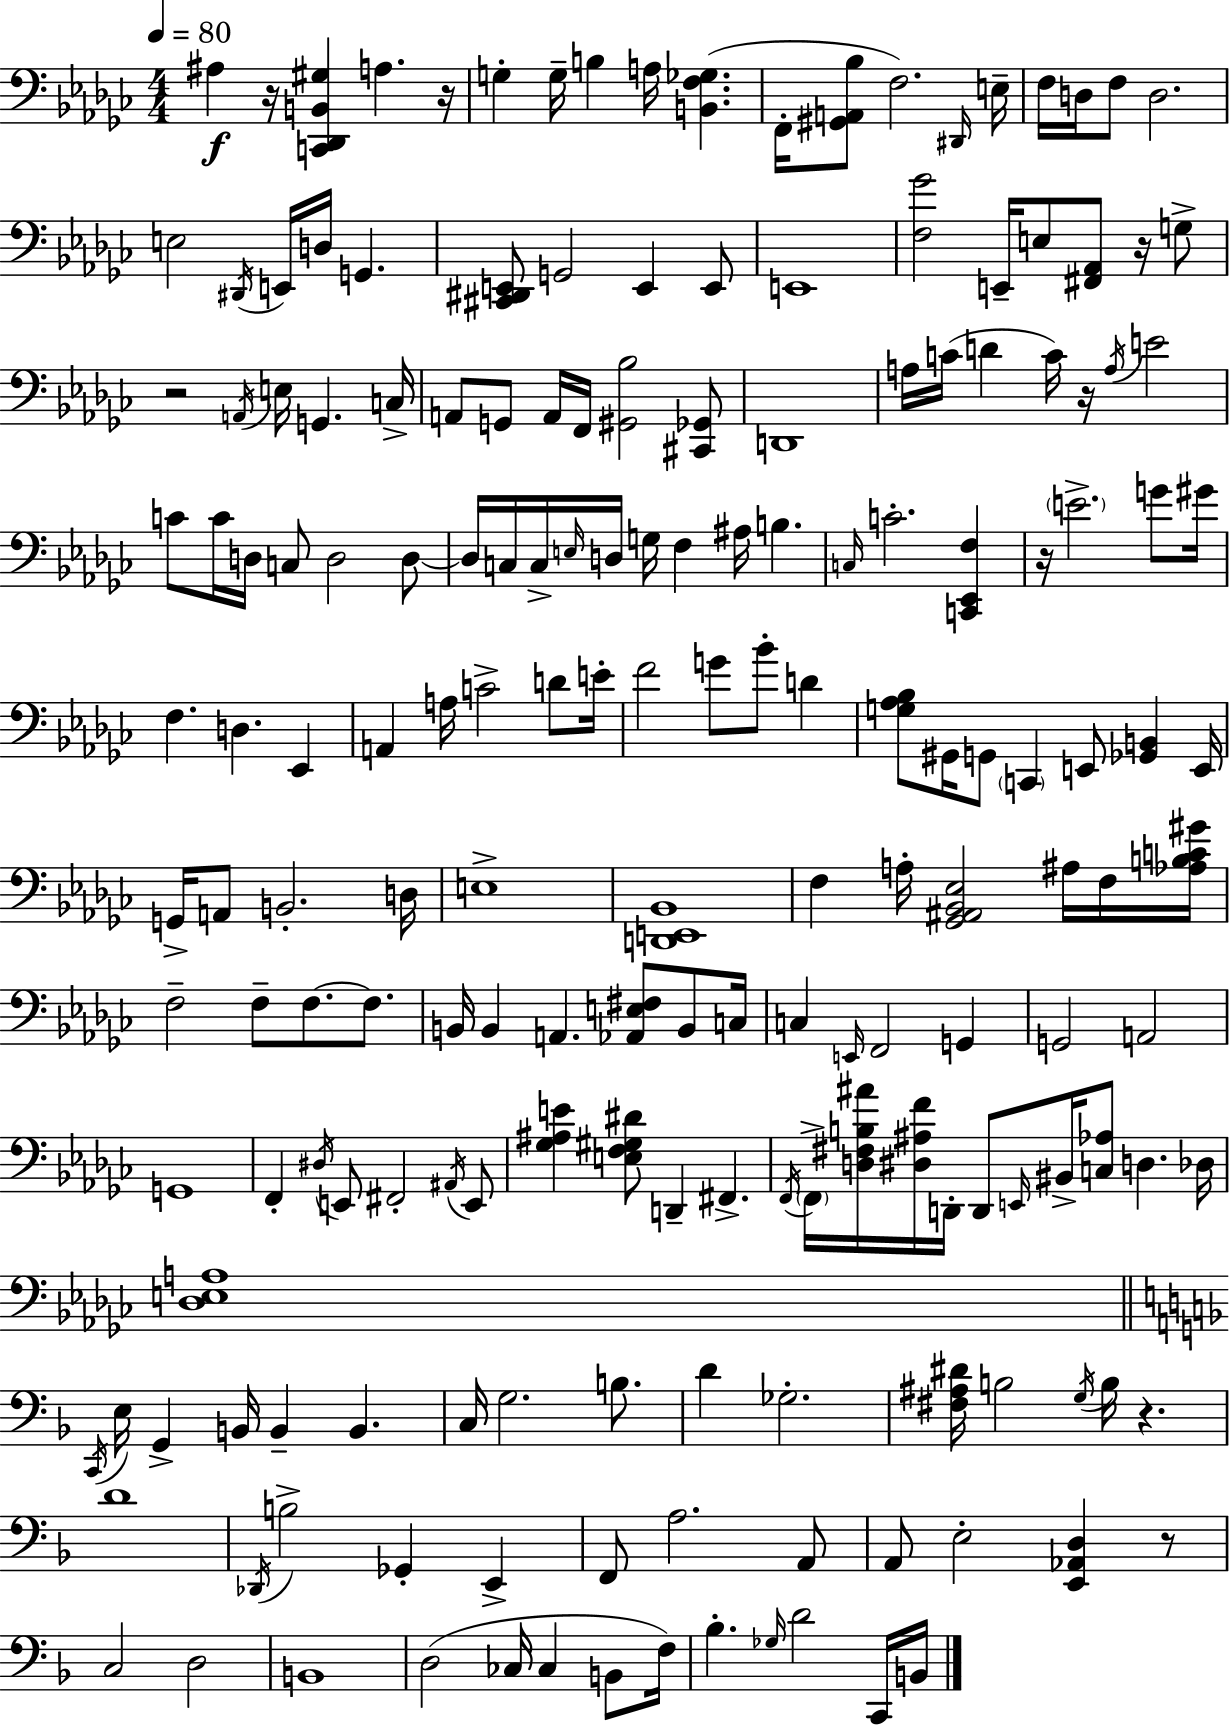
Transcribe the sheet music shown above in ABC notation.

X:1
T:
M:4/4
L:1/8
Q:1/4=80
K:Ebm clef=bass
!f!^A,2 z/2 [=C,,D,,=B,,^G,]2 =A,3 z/2 | .=G,2 !tenuto!=G,/2 =B,2 =A,/2 ([=B,,F,_G,]3 | .F,,/2 [^G,,=A,,B,] F,6) {^D,,/2} !tenuto!=E,/2 | F,/2 =D,/2 F, =D,6 |
=E,4 {/^D,,/2} =E,,/2 =D,/2 =G,,3 | [^C,,^D,,=E,,] =G,,4 =E,,2 =E,, | =E,,8 | [F,G]4 !tenuto!=E,,/2 =E, [^F,,A,,] z/2 !accent!=G, |
z4 {/=A,,/2} =E,/2 =G,,3 !accent!=C,/2 | =A,, =G,, =A,,/2 F,,/2 [^G,,B,]4 [^C,,_G,,] | =D,,8 | =A,/2 (=C/2 =D2 =C/2) z/2 {/=A,/2} =E4 |
=C =C/2 =D,/2 =C, =D,4 =D,- | =D,/2 =C,/2 !accent!=C,/2 {=E,/2} =D,/2 =G,/2 F,2 ^A,/2 =B,3 | {=C,/2} .=C6 [=C,,E,,F,]2 | z/2 !accent!=E6 =G ^G/2 |
F,3 =D,3 E,,2 | =A,,2 =A,/2 !accent!=C4 =D .=E/2 | F4 =G .B =D2 | [=G,A,B,] ^G,,/2 =G,, =C,,2 =E,, [_G,,=B,,]2 =E,,/2 |
!accent!=G,,/2 =A,, .=B,,6 =D,/2 | !accent!=E,8 | [=D,,=E,,B,,]8 | F,2 .=A,/2 [G,,^A,,B,,E,]4 ^A,/2 F,/2 [_A,=B,=C^G]/2 |
!tenuto!F,4 !tenuto!F, F,3/2- F,3/2 | =B,,/2 =B,,2 =A,,3 [_A,,=E,^F,] =B,, =C,/2 | =C,2 {=E,,/2} F,,4 =G,,2 | =G,,4 =A,,4 |
=G,,8 | .F,,2 {/^D,/2} =E,, .^F,,4 {/^A,,/2} =E,, | [G,^A,=E]2 [=E,F,^G,^D] !tenuto!=D,,2 !accent!^F,,3 | {/F,,/2} !accent!F,,/2 [=D,^F,=B,^A]/2 [^D,^A,=F]/2 .=D,,/2 =D,, {=E,,/2} !accent!^B,,/2 [=C,_A,] =D,3 _D,/2 |
[D,=E,=A,]8 ||
K:Dm clef=bass
{/C,,/2} E,/2 !accent!G,,2 =B,,/2 !tenuto!=B,,2 =B,,3 | C,/2 G,6 =B,3/2 | D2 ._G,6 | [^F,^A,^D]/2 =B,4 {/G,/2} =B,/2 z3 |
D8 | {/_D,,/2} !accent!=B,4 ._G,,2 !accent!E,,2 | F,, A,6 A,, | A,, .E,4 [E,,_A,,D,]2 z |
C,4 D,4 | =B,,8 | (D,4 _C,/2 _C,2 =B,, F,/2) | .B,3 {_G,/2} D4 C,,/2 =B,,/2 |]